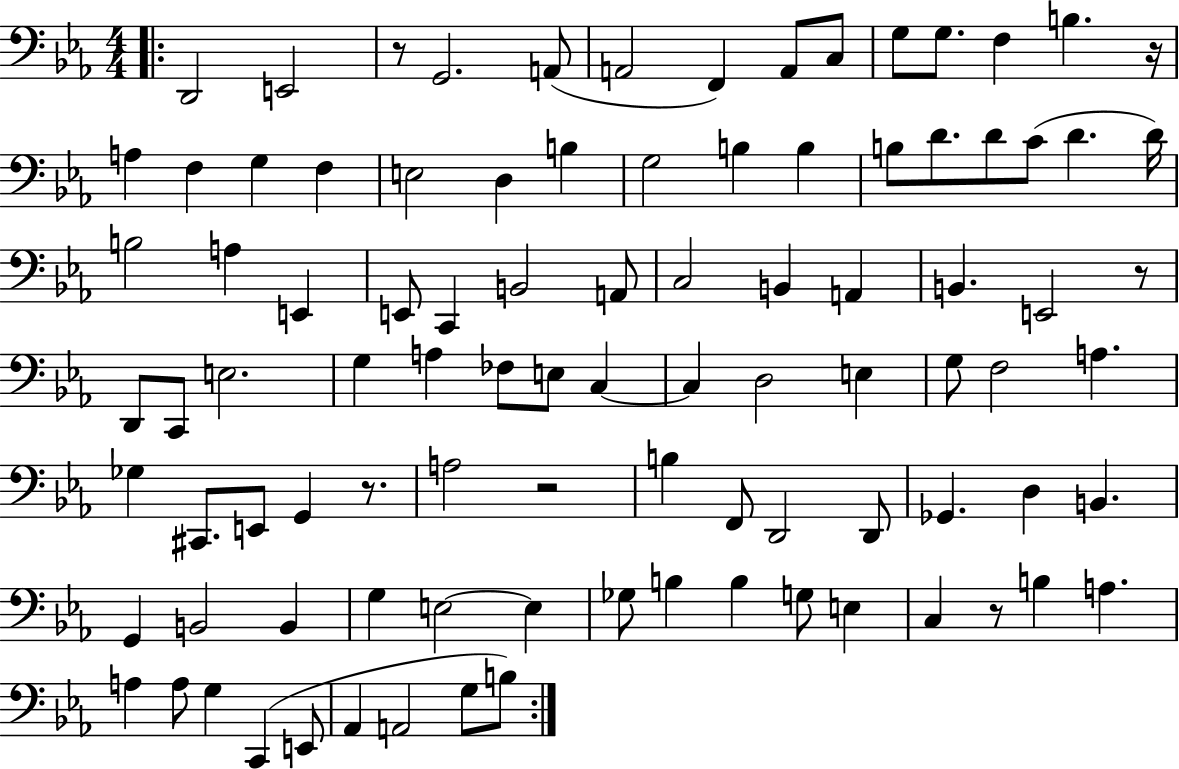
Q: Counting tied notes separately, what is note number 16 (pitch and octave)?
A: F3